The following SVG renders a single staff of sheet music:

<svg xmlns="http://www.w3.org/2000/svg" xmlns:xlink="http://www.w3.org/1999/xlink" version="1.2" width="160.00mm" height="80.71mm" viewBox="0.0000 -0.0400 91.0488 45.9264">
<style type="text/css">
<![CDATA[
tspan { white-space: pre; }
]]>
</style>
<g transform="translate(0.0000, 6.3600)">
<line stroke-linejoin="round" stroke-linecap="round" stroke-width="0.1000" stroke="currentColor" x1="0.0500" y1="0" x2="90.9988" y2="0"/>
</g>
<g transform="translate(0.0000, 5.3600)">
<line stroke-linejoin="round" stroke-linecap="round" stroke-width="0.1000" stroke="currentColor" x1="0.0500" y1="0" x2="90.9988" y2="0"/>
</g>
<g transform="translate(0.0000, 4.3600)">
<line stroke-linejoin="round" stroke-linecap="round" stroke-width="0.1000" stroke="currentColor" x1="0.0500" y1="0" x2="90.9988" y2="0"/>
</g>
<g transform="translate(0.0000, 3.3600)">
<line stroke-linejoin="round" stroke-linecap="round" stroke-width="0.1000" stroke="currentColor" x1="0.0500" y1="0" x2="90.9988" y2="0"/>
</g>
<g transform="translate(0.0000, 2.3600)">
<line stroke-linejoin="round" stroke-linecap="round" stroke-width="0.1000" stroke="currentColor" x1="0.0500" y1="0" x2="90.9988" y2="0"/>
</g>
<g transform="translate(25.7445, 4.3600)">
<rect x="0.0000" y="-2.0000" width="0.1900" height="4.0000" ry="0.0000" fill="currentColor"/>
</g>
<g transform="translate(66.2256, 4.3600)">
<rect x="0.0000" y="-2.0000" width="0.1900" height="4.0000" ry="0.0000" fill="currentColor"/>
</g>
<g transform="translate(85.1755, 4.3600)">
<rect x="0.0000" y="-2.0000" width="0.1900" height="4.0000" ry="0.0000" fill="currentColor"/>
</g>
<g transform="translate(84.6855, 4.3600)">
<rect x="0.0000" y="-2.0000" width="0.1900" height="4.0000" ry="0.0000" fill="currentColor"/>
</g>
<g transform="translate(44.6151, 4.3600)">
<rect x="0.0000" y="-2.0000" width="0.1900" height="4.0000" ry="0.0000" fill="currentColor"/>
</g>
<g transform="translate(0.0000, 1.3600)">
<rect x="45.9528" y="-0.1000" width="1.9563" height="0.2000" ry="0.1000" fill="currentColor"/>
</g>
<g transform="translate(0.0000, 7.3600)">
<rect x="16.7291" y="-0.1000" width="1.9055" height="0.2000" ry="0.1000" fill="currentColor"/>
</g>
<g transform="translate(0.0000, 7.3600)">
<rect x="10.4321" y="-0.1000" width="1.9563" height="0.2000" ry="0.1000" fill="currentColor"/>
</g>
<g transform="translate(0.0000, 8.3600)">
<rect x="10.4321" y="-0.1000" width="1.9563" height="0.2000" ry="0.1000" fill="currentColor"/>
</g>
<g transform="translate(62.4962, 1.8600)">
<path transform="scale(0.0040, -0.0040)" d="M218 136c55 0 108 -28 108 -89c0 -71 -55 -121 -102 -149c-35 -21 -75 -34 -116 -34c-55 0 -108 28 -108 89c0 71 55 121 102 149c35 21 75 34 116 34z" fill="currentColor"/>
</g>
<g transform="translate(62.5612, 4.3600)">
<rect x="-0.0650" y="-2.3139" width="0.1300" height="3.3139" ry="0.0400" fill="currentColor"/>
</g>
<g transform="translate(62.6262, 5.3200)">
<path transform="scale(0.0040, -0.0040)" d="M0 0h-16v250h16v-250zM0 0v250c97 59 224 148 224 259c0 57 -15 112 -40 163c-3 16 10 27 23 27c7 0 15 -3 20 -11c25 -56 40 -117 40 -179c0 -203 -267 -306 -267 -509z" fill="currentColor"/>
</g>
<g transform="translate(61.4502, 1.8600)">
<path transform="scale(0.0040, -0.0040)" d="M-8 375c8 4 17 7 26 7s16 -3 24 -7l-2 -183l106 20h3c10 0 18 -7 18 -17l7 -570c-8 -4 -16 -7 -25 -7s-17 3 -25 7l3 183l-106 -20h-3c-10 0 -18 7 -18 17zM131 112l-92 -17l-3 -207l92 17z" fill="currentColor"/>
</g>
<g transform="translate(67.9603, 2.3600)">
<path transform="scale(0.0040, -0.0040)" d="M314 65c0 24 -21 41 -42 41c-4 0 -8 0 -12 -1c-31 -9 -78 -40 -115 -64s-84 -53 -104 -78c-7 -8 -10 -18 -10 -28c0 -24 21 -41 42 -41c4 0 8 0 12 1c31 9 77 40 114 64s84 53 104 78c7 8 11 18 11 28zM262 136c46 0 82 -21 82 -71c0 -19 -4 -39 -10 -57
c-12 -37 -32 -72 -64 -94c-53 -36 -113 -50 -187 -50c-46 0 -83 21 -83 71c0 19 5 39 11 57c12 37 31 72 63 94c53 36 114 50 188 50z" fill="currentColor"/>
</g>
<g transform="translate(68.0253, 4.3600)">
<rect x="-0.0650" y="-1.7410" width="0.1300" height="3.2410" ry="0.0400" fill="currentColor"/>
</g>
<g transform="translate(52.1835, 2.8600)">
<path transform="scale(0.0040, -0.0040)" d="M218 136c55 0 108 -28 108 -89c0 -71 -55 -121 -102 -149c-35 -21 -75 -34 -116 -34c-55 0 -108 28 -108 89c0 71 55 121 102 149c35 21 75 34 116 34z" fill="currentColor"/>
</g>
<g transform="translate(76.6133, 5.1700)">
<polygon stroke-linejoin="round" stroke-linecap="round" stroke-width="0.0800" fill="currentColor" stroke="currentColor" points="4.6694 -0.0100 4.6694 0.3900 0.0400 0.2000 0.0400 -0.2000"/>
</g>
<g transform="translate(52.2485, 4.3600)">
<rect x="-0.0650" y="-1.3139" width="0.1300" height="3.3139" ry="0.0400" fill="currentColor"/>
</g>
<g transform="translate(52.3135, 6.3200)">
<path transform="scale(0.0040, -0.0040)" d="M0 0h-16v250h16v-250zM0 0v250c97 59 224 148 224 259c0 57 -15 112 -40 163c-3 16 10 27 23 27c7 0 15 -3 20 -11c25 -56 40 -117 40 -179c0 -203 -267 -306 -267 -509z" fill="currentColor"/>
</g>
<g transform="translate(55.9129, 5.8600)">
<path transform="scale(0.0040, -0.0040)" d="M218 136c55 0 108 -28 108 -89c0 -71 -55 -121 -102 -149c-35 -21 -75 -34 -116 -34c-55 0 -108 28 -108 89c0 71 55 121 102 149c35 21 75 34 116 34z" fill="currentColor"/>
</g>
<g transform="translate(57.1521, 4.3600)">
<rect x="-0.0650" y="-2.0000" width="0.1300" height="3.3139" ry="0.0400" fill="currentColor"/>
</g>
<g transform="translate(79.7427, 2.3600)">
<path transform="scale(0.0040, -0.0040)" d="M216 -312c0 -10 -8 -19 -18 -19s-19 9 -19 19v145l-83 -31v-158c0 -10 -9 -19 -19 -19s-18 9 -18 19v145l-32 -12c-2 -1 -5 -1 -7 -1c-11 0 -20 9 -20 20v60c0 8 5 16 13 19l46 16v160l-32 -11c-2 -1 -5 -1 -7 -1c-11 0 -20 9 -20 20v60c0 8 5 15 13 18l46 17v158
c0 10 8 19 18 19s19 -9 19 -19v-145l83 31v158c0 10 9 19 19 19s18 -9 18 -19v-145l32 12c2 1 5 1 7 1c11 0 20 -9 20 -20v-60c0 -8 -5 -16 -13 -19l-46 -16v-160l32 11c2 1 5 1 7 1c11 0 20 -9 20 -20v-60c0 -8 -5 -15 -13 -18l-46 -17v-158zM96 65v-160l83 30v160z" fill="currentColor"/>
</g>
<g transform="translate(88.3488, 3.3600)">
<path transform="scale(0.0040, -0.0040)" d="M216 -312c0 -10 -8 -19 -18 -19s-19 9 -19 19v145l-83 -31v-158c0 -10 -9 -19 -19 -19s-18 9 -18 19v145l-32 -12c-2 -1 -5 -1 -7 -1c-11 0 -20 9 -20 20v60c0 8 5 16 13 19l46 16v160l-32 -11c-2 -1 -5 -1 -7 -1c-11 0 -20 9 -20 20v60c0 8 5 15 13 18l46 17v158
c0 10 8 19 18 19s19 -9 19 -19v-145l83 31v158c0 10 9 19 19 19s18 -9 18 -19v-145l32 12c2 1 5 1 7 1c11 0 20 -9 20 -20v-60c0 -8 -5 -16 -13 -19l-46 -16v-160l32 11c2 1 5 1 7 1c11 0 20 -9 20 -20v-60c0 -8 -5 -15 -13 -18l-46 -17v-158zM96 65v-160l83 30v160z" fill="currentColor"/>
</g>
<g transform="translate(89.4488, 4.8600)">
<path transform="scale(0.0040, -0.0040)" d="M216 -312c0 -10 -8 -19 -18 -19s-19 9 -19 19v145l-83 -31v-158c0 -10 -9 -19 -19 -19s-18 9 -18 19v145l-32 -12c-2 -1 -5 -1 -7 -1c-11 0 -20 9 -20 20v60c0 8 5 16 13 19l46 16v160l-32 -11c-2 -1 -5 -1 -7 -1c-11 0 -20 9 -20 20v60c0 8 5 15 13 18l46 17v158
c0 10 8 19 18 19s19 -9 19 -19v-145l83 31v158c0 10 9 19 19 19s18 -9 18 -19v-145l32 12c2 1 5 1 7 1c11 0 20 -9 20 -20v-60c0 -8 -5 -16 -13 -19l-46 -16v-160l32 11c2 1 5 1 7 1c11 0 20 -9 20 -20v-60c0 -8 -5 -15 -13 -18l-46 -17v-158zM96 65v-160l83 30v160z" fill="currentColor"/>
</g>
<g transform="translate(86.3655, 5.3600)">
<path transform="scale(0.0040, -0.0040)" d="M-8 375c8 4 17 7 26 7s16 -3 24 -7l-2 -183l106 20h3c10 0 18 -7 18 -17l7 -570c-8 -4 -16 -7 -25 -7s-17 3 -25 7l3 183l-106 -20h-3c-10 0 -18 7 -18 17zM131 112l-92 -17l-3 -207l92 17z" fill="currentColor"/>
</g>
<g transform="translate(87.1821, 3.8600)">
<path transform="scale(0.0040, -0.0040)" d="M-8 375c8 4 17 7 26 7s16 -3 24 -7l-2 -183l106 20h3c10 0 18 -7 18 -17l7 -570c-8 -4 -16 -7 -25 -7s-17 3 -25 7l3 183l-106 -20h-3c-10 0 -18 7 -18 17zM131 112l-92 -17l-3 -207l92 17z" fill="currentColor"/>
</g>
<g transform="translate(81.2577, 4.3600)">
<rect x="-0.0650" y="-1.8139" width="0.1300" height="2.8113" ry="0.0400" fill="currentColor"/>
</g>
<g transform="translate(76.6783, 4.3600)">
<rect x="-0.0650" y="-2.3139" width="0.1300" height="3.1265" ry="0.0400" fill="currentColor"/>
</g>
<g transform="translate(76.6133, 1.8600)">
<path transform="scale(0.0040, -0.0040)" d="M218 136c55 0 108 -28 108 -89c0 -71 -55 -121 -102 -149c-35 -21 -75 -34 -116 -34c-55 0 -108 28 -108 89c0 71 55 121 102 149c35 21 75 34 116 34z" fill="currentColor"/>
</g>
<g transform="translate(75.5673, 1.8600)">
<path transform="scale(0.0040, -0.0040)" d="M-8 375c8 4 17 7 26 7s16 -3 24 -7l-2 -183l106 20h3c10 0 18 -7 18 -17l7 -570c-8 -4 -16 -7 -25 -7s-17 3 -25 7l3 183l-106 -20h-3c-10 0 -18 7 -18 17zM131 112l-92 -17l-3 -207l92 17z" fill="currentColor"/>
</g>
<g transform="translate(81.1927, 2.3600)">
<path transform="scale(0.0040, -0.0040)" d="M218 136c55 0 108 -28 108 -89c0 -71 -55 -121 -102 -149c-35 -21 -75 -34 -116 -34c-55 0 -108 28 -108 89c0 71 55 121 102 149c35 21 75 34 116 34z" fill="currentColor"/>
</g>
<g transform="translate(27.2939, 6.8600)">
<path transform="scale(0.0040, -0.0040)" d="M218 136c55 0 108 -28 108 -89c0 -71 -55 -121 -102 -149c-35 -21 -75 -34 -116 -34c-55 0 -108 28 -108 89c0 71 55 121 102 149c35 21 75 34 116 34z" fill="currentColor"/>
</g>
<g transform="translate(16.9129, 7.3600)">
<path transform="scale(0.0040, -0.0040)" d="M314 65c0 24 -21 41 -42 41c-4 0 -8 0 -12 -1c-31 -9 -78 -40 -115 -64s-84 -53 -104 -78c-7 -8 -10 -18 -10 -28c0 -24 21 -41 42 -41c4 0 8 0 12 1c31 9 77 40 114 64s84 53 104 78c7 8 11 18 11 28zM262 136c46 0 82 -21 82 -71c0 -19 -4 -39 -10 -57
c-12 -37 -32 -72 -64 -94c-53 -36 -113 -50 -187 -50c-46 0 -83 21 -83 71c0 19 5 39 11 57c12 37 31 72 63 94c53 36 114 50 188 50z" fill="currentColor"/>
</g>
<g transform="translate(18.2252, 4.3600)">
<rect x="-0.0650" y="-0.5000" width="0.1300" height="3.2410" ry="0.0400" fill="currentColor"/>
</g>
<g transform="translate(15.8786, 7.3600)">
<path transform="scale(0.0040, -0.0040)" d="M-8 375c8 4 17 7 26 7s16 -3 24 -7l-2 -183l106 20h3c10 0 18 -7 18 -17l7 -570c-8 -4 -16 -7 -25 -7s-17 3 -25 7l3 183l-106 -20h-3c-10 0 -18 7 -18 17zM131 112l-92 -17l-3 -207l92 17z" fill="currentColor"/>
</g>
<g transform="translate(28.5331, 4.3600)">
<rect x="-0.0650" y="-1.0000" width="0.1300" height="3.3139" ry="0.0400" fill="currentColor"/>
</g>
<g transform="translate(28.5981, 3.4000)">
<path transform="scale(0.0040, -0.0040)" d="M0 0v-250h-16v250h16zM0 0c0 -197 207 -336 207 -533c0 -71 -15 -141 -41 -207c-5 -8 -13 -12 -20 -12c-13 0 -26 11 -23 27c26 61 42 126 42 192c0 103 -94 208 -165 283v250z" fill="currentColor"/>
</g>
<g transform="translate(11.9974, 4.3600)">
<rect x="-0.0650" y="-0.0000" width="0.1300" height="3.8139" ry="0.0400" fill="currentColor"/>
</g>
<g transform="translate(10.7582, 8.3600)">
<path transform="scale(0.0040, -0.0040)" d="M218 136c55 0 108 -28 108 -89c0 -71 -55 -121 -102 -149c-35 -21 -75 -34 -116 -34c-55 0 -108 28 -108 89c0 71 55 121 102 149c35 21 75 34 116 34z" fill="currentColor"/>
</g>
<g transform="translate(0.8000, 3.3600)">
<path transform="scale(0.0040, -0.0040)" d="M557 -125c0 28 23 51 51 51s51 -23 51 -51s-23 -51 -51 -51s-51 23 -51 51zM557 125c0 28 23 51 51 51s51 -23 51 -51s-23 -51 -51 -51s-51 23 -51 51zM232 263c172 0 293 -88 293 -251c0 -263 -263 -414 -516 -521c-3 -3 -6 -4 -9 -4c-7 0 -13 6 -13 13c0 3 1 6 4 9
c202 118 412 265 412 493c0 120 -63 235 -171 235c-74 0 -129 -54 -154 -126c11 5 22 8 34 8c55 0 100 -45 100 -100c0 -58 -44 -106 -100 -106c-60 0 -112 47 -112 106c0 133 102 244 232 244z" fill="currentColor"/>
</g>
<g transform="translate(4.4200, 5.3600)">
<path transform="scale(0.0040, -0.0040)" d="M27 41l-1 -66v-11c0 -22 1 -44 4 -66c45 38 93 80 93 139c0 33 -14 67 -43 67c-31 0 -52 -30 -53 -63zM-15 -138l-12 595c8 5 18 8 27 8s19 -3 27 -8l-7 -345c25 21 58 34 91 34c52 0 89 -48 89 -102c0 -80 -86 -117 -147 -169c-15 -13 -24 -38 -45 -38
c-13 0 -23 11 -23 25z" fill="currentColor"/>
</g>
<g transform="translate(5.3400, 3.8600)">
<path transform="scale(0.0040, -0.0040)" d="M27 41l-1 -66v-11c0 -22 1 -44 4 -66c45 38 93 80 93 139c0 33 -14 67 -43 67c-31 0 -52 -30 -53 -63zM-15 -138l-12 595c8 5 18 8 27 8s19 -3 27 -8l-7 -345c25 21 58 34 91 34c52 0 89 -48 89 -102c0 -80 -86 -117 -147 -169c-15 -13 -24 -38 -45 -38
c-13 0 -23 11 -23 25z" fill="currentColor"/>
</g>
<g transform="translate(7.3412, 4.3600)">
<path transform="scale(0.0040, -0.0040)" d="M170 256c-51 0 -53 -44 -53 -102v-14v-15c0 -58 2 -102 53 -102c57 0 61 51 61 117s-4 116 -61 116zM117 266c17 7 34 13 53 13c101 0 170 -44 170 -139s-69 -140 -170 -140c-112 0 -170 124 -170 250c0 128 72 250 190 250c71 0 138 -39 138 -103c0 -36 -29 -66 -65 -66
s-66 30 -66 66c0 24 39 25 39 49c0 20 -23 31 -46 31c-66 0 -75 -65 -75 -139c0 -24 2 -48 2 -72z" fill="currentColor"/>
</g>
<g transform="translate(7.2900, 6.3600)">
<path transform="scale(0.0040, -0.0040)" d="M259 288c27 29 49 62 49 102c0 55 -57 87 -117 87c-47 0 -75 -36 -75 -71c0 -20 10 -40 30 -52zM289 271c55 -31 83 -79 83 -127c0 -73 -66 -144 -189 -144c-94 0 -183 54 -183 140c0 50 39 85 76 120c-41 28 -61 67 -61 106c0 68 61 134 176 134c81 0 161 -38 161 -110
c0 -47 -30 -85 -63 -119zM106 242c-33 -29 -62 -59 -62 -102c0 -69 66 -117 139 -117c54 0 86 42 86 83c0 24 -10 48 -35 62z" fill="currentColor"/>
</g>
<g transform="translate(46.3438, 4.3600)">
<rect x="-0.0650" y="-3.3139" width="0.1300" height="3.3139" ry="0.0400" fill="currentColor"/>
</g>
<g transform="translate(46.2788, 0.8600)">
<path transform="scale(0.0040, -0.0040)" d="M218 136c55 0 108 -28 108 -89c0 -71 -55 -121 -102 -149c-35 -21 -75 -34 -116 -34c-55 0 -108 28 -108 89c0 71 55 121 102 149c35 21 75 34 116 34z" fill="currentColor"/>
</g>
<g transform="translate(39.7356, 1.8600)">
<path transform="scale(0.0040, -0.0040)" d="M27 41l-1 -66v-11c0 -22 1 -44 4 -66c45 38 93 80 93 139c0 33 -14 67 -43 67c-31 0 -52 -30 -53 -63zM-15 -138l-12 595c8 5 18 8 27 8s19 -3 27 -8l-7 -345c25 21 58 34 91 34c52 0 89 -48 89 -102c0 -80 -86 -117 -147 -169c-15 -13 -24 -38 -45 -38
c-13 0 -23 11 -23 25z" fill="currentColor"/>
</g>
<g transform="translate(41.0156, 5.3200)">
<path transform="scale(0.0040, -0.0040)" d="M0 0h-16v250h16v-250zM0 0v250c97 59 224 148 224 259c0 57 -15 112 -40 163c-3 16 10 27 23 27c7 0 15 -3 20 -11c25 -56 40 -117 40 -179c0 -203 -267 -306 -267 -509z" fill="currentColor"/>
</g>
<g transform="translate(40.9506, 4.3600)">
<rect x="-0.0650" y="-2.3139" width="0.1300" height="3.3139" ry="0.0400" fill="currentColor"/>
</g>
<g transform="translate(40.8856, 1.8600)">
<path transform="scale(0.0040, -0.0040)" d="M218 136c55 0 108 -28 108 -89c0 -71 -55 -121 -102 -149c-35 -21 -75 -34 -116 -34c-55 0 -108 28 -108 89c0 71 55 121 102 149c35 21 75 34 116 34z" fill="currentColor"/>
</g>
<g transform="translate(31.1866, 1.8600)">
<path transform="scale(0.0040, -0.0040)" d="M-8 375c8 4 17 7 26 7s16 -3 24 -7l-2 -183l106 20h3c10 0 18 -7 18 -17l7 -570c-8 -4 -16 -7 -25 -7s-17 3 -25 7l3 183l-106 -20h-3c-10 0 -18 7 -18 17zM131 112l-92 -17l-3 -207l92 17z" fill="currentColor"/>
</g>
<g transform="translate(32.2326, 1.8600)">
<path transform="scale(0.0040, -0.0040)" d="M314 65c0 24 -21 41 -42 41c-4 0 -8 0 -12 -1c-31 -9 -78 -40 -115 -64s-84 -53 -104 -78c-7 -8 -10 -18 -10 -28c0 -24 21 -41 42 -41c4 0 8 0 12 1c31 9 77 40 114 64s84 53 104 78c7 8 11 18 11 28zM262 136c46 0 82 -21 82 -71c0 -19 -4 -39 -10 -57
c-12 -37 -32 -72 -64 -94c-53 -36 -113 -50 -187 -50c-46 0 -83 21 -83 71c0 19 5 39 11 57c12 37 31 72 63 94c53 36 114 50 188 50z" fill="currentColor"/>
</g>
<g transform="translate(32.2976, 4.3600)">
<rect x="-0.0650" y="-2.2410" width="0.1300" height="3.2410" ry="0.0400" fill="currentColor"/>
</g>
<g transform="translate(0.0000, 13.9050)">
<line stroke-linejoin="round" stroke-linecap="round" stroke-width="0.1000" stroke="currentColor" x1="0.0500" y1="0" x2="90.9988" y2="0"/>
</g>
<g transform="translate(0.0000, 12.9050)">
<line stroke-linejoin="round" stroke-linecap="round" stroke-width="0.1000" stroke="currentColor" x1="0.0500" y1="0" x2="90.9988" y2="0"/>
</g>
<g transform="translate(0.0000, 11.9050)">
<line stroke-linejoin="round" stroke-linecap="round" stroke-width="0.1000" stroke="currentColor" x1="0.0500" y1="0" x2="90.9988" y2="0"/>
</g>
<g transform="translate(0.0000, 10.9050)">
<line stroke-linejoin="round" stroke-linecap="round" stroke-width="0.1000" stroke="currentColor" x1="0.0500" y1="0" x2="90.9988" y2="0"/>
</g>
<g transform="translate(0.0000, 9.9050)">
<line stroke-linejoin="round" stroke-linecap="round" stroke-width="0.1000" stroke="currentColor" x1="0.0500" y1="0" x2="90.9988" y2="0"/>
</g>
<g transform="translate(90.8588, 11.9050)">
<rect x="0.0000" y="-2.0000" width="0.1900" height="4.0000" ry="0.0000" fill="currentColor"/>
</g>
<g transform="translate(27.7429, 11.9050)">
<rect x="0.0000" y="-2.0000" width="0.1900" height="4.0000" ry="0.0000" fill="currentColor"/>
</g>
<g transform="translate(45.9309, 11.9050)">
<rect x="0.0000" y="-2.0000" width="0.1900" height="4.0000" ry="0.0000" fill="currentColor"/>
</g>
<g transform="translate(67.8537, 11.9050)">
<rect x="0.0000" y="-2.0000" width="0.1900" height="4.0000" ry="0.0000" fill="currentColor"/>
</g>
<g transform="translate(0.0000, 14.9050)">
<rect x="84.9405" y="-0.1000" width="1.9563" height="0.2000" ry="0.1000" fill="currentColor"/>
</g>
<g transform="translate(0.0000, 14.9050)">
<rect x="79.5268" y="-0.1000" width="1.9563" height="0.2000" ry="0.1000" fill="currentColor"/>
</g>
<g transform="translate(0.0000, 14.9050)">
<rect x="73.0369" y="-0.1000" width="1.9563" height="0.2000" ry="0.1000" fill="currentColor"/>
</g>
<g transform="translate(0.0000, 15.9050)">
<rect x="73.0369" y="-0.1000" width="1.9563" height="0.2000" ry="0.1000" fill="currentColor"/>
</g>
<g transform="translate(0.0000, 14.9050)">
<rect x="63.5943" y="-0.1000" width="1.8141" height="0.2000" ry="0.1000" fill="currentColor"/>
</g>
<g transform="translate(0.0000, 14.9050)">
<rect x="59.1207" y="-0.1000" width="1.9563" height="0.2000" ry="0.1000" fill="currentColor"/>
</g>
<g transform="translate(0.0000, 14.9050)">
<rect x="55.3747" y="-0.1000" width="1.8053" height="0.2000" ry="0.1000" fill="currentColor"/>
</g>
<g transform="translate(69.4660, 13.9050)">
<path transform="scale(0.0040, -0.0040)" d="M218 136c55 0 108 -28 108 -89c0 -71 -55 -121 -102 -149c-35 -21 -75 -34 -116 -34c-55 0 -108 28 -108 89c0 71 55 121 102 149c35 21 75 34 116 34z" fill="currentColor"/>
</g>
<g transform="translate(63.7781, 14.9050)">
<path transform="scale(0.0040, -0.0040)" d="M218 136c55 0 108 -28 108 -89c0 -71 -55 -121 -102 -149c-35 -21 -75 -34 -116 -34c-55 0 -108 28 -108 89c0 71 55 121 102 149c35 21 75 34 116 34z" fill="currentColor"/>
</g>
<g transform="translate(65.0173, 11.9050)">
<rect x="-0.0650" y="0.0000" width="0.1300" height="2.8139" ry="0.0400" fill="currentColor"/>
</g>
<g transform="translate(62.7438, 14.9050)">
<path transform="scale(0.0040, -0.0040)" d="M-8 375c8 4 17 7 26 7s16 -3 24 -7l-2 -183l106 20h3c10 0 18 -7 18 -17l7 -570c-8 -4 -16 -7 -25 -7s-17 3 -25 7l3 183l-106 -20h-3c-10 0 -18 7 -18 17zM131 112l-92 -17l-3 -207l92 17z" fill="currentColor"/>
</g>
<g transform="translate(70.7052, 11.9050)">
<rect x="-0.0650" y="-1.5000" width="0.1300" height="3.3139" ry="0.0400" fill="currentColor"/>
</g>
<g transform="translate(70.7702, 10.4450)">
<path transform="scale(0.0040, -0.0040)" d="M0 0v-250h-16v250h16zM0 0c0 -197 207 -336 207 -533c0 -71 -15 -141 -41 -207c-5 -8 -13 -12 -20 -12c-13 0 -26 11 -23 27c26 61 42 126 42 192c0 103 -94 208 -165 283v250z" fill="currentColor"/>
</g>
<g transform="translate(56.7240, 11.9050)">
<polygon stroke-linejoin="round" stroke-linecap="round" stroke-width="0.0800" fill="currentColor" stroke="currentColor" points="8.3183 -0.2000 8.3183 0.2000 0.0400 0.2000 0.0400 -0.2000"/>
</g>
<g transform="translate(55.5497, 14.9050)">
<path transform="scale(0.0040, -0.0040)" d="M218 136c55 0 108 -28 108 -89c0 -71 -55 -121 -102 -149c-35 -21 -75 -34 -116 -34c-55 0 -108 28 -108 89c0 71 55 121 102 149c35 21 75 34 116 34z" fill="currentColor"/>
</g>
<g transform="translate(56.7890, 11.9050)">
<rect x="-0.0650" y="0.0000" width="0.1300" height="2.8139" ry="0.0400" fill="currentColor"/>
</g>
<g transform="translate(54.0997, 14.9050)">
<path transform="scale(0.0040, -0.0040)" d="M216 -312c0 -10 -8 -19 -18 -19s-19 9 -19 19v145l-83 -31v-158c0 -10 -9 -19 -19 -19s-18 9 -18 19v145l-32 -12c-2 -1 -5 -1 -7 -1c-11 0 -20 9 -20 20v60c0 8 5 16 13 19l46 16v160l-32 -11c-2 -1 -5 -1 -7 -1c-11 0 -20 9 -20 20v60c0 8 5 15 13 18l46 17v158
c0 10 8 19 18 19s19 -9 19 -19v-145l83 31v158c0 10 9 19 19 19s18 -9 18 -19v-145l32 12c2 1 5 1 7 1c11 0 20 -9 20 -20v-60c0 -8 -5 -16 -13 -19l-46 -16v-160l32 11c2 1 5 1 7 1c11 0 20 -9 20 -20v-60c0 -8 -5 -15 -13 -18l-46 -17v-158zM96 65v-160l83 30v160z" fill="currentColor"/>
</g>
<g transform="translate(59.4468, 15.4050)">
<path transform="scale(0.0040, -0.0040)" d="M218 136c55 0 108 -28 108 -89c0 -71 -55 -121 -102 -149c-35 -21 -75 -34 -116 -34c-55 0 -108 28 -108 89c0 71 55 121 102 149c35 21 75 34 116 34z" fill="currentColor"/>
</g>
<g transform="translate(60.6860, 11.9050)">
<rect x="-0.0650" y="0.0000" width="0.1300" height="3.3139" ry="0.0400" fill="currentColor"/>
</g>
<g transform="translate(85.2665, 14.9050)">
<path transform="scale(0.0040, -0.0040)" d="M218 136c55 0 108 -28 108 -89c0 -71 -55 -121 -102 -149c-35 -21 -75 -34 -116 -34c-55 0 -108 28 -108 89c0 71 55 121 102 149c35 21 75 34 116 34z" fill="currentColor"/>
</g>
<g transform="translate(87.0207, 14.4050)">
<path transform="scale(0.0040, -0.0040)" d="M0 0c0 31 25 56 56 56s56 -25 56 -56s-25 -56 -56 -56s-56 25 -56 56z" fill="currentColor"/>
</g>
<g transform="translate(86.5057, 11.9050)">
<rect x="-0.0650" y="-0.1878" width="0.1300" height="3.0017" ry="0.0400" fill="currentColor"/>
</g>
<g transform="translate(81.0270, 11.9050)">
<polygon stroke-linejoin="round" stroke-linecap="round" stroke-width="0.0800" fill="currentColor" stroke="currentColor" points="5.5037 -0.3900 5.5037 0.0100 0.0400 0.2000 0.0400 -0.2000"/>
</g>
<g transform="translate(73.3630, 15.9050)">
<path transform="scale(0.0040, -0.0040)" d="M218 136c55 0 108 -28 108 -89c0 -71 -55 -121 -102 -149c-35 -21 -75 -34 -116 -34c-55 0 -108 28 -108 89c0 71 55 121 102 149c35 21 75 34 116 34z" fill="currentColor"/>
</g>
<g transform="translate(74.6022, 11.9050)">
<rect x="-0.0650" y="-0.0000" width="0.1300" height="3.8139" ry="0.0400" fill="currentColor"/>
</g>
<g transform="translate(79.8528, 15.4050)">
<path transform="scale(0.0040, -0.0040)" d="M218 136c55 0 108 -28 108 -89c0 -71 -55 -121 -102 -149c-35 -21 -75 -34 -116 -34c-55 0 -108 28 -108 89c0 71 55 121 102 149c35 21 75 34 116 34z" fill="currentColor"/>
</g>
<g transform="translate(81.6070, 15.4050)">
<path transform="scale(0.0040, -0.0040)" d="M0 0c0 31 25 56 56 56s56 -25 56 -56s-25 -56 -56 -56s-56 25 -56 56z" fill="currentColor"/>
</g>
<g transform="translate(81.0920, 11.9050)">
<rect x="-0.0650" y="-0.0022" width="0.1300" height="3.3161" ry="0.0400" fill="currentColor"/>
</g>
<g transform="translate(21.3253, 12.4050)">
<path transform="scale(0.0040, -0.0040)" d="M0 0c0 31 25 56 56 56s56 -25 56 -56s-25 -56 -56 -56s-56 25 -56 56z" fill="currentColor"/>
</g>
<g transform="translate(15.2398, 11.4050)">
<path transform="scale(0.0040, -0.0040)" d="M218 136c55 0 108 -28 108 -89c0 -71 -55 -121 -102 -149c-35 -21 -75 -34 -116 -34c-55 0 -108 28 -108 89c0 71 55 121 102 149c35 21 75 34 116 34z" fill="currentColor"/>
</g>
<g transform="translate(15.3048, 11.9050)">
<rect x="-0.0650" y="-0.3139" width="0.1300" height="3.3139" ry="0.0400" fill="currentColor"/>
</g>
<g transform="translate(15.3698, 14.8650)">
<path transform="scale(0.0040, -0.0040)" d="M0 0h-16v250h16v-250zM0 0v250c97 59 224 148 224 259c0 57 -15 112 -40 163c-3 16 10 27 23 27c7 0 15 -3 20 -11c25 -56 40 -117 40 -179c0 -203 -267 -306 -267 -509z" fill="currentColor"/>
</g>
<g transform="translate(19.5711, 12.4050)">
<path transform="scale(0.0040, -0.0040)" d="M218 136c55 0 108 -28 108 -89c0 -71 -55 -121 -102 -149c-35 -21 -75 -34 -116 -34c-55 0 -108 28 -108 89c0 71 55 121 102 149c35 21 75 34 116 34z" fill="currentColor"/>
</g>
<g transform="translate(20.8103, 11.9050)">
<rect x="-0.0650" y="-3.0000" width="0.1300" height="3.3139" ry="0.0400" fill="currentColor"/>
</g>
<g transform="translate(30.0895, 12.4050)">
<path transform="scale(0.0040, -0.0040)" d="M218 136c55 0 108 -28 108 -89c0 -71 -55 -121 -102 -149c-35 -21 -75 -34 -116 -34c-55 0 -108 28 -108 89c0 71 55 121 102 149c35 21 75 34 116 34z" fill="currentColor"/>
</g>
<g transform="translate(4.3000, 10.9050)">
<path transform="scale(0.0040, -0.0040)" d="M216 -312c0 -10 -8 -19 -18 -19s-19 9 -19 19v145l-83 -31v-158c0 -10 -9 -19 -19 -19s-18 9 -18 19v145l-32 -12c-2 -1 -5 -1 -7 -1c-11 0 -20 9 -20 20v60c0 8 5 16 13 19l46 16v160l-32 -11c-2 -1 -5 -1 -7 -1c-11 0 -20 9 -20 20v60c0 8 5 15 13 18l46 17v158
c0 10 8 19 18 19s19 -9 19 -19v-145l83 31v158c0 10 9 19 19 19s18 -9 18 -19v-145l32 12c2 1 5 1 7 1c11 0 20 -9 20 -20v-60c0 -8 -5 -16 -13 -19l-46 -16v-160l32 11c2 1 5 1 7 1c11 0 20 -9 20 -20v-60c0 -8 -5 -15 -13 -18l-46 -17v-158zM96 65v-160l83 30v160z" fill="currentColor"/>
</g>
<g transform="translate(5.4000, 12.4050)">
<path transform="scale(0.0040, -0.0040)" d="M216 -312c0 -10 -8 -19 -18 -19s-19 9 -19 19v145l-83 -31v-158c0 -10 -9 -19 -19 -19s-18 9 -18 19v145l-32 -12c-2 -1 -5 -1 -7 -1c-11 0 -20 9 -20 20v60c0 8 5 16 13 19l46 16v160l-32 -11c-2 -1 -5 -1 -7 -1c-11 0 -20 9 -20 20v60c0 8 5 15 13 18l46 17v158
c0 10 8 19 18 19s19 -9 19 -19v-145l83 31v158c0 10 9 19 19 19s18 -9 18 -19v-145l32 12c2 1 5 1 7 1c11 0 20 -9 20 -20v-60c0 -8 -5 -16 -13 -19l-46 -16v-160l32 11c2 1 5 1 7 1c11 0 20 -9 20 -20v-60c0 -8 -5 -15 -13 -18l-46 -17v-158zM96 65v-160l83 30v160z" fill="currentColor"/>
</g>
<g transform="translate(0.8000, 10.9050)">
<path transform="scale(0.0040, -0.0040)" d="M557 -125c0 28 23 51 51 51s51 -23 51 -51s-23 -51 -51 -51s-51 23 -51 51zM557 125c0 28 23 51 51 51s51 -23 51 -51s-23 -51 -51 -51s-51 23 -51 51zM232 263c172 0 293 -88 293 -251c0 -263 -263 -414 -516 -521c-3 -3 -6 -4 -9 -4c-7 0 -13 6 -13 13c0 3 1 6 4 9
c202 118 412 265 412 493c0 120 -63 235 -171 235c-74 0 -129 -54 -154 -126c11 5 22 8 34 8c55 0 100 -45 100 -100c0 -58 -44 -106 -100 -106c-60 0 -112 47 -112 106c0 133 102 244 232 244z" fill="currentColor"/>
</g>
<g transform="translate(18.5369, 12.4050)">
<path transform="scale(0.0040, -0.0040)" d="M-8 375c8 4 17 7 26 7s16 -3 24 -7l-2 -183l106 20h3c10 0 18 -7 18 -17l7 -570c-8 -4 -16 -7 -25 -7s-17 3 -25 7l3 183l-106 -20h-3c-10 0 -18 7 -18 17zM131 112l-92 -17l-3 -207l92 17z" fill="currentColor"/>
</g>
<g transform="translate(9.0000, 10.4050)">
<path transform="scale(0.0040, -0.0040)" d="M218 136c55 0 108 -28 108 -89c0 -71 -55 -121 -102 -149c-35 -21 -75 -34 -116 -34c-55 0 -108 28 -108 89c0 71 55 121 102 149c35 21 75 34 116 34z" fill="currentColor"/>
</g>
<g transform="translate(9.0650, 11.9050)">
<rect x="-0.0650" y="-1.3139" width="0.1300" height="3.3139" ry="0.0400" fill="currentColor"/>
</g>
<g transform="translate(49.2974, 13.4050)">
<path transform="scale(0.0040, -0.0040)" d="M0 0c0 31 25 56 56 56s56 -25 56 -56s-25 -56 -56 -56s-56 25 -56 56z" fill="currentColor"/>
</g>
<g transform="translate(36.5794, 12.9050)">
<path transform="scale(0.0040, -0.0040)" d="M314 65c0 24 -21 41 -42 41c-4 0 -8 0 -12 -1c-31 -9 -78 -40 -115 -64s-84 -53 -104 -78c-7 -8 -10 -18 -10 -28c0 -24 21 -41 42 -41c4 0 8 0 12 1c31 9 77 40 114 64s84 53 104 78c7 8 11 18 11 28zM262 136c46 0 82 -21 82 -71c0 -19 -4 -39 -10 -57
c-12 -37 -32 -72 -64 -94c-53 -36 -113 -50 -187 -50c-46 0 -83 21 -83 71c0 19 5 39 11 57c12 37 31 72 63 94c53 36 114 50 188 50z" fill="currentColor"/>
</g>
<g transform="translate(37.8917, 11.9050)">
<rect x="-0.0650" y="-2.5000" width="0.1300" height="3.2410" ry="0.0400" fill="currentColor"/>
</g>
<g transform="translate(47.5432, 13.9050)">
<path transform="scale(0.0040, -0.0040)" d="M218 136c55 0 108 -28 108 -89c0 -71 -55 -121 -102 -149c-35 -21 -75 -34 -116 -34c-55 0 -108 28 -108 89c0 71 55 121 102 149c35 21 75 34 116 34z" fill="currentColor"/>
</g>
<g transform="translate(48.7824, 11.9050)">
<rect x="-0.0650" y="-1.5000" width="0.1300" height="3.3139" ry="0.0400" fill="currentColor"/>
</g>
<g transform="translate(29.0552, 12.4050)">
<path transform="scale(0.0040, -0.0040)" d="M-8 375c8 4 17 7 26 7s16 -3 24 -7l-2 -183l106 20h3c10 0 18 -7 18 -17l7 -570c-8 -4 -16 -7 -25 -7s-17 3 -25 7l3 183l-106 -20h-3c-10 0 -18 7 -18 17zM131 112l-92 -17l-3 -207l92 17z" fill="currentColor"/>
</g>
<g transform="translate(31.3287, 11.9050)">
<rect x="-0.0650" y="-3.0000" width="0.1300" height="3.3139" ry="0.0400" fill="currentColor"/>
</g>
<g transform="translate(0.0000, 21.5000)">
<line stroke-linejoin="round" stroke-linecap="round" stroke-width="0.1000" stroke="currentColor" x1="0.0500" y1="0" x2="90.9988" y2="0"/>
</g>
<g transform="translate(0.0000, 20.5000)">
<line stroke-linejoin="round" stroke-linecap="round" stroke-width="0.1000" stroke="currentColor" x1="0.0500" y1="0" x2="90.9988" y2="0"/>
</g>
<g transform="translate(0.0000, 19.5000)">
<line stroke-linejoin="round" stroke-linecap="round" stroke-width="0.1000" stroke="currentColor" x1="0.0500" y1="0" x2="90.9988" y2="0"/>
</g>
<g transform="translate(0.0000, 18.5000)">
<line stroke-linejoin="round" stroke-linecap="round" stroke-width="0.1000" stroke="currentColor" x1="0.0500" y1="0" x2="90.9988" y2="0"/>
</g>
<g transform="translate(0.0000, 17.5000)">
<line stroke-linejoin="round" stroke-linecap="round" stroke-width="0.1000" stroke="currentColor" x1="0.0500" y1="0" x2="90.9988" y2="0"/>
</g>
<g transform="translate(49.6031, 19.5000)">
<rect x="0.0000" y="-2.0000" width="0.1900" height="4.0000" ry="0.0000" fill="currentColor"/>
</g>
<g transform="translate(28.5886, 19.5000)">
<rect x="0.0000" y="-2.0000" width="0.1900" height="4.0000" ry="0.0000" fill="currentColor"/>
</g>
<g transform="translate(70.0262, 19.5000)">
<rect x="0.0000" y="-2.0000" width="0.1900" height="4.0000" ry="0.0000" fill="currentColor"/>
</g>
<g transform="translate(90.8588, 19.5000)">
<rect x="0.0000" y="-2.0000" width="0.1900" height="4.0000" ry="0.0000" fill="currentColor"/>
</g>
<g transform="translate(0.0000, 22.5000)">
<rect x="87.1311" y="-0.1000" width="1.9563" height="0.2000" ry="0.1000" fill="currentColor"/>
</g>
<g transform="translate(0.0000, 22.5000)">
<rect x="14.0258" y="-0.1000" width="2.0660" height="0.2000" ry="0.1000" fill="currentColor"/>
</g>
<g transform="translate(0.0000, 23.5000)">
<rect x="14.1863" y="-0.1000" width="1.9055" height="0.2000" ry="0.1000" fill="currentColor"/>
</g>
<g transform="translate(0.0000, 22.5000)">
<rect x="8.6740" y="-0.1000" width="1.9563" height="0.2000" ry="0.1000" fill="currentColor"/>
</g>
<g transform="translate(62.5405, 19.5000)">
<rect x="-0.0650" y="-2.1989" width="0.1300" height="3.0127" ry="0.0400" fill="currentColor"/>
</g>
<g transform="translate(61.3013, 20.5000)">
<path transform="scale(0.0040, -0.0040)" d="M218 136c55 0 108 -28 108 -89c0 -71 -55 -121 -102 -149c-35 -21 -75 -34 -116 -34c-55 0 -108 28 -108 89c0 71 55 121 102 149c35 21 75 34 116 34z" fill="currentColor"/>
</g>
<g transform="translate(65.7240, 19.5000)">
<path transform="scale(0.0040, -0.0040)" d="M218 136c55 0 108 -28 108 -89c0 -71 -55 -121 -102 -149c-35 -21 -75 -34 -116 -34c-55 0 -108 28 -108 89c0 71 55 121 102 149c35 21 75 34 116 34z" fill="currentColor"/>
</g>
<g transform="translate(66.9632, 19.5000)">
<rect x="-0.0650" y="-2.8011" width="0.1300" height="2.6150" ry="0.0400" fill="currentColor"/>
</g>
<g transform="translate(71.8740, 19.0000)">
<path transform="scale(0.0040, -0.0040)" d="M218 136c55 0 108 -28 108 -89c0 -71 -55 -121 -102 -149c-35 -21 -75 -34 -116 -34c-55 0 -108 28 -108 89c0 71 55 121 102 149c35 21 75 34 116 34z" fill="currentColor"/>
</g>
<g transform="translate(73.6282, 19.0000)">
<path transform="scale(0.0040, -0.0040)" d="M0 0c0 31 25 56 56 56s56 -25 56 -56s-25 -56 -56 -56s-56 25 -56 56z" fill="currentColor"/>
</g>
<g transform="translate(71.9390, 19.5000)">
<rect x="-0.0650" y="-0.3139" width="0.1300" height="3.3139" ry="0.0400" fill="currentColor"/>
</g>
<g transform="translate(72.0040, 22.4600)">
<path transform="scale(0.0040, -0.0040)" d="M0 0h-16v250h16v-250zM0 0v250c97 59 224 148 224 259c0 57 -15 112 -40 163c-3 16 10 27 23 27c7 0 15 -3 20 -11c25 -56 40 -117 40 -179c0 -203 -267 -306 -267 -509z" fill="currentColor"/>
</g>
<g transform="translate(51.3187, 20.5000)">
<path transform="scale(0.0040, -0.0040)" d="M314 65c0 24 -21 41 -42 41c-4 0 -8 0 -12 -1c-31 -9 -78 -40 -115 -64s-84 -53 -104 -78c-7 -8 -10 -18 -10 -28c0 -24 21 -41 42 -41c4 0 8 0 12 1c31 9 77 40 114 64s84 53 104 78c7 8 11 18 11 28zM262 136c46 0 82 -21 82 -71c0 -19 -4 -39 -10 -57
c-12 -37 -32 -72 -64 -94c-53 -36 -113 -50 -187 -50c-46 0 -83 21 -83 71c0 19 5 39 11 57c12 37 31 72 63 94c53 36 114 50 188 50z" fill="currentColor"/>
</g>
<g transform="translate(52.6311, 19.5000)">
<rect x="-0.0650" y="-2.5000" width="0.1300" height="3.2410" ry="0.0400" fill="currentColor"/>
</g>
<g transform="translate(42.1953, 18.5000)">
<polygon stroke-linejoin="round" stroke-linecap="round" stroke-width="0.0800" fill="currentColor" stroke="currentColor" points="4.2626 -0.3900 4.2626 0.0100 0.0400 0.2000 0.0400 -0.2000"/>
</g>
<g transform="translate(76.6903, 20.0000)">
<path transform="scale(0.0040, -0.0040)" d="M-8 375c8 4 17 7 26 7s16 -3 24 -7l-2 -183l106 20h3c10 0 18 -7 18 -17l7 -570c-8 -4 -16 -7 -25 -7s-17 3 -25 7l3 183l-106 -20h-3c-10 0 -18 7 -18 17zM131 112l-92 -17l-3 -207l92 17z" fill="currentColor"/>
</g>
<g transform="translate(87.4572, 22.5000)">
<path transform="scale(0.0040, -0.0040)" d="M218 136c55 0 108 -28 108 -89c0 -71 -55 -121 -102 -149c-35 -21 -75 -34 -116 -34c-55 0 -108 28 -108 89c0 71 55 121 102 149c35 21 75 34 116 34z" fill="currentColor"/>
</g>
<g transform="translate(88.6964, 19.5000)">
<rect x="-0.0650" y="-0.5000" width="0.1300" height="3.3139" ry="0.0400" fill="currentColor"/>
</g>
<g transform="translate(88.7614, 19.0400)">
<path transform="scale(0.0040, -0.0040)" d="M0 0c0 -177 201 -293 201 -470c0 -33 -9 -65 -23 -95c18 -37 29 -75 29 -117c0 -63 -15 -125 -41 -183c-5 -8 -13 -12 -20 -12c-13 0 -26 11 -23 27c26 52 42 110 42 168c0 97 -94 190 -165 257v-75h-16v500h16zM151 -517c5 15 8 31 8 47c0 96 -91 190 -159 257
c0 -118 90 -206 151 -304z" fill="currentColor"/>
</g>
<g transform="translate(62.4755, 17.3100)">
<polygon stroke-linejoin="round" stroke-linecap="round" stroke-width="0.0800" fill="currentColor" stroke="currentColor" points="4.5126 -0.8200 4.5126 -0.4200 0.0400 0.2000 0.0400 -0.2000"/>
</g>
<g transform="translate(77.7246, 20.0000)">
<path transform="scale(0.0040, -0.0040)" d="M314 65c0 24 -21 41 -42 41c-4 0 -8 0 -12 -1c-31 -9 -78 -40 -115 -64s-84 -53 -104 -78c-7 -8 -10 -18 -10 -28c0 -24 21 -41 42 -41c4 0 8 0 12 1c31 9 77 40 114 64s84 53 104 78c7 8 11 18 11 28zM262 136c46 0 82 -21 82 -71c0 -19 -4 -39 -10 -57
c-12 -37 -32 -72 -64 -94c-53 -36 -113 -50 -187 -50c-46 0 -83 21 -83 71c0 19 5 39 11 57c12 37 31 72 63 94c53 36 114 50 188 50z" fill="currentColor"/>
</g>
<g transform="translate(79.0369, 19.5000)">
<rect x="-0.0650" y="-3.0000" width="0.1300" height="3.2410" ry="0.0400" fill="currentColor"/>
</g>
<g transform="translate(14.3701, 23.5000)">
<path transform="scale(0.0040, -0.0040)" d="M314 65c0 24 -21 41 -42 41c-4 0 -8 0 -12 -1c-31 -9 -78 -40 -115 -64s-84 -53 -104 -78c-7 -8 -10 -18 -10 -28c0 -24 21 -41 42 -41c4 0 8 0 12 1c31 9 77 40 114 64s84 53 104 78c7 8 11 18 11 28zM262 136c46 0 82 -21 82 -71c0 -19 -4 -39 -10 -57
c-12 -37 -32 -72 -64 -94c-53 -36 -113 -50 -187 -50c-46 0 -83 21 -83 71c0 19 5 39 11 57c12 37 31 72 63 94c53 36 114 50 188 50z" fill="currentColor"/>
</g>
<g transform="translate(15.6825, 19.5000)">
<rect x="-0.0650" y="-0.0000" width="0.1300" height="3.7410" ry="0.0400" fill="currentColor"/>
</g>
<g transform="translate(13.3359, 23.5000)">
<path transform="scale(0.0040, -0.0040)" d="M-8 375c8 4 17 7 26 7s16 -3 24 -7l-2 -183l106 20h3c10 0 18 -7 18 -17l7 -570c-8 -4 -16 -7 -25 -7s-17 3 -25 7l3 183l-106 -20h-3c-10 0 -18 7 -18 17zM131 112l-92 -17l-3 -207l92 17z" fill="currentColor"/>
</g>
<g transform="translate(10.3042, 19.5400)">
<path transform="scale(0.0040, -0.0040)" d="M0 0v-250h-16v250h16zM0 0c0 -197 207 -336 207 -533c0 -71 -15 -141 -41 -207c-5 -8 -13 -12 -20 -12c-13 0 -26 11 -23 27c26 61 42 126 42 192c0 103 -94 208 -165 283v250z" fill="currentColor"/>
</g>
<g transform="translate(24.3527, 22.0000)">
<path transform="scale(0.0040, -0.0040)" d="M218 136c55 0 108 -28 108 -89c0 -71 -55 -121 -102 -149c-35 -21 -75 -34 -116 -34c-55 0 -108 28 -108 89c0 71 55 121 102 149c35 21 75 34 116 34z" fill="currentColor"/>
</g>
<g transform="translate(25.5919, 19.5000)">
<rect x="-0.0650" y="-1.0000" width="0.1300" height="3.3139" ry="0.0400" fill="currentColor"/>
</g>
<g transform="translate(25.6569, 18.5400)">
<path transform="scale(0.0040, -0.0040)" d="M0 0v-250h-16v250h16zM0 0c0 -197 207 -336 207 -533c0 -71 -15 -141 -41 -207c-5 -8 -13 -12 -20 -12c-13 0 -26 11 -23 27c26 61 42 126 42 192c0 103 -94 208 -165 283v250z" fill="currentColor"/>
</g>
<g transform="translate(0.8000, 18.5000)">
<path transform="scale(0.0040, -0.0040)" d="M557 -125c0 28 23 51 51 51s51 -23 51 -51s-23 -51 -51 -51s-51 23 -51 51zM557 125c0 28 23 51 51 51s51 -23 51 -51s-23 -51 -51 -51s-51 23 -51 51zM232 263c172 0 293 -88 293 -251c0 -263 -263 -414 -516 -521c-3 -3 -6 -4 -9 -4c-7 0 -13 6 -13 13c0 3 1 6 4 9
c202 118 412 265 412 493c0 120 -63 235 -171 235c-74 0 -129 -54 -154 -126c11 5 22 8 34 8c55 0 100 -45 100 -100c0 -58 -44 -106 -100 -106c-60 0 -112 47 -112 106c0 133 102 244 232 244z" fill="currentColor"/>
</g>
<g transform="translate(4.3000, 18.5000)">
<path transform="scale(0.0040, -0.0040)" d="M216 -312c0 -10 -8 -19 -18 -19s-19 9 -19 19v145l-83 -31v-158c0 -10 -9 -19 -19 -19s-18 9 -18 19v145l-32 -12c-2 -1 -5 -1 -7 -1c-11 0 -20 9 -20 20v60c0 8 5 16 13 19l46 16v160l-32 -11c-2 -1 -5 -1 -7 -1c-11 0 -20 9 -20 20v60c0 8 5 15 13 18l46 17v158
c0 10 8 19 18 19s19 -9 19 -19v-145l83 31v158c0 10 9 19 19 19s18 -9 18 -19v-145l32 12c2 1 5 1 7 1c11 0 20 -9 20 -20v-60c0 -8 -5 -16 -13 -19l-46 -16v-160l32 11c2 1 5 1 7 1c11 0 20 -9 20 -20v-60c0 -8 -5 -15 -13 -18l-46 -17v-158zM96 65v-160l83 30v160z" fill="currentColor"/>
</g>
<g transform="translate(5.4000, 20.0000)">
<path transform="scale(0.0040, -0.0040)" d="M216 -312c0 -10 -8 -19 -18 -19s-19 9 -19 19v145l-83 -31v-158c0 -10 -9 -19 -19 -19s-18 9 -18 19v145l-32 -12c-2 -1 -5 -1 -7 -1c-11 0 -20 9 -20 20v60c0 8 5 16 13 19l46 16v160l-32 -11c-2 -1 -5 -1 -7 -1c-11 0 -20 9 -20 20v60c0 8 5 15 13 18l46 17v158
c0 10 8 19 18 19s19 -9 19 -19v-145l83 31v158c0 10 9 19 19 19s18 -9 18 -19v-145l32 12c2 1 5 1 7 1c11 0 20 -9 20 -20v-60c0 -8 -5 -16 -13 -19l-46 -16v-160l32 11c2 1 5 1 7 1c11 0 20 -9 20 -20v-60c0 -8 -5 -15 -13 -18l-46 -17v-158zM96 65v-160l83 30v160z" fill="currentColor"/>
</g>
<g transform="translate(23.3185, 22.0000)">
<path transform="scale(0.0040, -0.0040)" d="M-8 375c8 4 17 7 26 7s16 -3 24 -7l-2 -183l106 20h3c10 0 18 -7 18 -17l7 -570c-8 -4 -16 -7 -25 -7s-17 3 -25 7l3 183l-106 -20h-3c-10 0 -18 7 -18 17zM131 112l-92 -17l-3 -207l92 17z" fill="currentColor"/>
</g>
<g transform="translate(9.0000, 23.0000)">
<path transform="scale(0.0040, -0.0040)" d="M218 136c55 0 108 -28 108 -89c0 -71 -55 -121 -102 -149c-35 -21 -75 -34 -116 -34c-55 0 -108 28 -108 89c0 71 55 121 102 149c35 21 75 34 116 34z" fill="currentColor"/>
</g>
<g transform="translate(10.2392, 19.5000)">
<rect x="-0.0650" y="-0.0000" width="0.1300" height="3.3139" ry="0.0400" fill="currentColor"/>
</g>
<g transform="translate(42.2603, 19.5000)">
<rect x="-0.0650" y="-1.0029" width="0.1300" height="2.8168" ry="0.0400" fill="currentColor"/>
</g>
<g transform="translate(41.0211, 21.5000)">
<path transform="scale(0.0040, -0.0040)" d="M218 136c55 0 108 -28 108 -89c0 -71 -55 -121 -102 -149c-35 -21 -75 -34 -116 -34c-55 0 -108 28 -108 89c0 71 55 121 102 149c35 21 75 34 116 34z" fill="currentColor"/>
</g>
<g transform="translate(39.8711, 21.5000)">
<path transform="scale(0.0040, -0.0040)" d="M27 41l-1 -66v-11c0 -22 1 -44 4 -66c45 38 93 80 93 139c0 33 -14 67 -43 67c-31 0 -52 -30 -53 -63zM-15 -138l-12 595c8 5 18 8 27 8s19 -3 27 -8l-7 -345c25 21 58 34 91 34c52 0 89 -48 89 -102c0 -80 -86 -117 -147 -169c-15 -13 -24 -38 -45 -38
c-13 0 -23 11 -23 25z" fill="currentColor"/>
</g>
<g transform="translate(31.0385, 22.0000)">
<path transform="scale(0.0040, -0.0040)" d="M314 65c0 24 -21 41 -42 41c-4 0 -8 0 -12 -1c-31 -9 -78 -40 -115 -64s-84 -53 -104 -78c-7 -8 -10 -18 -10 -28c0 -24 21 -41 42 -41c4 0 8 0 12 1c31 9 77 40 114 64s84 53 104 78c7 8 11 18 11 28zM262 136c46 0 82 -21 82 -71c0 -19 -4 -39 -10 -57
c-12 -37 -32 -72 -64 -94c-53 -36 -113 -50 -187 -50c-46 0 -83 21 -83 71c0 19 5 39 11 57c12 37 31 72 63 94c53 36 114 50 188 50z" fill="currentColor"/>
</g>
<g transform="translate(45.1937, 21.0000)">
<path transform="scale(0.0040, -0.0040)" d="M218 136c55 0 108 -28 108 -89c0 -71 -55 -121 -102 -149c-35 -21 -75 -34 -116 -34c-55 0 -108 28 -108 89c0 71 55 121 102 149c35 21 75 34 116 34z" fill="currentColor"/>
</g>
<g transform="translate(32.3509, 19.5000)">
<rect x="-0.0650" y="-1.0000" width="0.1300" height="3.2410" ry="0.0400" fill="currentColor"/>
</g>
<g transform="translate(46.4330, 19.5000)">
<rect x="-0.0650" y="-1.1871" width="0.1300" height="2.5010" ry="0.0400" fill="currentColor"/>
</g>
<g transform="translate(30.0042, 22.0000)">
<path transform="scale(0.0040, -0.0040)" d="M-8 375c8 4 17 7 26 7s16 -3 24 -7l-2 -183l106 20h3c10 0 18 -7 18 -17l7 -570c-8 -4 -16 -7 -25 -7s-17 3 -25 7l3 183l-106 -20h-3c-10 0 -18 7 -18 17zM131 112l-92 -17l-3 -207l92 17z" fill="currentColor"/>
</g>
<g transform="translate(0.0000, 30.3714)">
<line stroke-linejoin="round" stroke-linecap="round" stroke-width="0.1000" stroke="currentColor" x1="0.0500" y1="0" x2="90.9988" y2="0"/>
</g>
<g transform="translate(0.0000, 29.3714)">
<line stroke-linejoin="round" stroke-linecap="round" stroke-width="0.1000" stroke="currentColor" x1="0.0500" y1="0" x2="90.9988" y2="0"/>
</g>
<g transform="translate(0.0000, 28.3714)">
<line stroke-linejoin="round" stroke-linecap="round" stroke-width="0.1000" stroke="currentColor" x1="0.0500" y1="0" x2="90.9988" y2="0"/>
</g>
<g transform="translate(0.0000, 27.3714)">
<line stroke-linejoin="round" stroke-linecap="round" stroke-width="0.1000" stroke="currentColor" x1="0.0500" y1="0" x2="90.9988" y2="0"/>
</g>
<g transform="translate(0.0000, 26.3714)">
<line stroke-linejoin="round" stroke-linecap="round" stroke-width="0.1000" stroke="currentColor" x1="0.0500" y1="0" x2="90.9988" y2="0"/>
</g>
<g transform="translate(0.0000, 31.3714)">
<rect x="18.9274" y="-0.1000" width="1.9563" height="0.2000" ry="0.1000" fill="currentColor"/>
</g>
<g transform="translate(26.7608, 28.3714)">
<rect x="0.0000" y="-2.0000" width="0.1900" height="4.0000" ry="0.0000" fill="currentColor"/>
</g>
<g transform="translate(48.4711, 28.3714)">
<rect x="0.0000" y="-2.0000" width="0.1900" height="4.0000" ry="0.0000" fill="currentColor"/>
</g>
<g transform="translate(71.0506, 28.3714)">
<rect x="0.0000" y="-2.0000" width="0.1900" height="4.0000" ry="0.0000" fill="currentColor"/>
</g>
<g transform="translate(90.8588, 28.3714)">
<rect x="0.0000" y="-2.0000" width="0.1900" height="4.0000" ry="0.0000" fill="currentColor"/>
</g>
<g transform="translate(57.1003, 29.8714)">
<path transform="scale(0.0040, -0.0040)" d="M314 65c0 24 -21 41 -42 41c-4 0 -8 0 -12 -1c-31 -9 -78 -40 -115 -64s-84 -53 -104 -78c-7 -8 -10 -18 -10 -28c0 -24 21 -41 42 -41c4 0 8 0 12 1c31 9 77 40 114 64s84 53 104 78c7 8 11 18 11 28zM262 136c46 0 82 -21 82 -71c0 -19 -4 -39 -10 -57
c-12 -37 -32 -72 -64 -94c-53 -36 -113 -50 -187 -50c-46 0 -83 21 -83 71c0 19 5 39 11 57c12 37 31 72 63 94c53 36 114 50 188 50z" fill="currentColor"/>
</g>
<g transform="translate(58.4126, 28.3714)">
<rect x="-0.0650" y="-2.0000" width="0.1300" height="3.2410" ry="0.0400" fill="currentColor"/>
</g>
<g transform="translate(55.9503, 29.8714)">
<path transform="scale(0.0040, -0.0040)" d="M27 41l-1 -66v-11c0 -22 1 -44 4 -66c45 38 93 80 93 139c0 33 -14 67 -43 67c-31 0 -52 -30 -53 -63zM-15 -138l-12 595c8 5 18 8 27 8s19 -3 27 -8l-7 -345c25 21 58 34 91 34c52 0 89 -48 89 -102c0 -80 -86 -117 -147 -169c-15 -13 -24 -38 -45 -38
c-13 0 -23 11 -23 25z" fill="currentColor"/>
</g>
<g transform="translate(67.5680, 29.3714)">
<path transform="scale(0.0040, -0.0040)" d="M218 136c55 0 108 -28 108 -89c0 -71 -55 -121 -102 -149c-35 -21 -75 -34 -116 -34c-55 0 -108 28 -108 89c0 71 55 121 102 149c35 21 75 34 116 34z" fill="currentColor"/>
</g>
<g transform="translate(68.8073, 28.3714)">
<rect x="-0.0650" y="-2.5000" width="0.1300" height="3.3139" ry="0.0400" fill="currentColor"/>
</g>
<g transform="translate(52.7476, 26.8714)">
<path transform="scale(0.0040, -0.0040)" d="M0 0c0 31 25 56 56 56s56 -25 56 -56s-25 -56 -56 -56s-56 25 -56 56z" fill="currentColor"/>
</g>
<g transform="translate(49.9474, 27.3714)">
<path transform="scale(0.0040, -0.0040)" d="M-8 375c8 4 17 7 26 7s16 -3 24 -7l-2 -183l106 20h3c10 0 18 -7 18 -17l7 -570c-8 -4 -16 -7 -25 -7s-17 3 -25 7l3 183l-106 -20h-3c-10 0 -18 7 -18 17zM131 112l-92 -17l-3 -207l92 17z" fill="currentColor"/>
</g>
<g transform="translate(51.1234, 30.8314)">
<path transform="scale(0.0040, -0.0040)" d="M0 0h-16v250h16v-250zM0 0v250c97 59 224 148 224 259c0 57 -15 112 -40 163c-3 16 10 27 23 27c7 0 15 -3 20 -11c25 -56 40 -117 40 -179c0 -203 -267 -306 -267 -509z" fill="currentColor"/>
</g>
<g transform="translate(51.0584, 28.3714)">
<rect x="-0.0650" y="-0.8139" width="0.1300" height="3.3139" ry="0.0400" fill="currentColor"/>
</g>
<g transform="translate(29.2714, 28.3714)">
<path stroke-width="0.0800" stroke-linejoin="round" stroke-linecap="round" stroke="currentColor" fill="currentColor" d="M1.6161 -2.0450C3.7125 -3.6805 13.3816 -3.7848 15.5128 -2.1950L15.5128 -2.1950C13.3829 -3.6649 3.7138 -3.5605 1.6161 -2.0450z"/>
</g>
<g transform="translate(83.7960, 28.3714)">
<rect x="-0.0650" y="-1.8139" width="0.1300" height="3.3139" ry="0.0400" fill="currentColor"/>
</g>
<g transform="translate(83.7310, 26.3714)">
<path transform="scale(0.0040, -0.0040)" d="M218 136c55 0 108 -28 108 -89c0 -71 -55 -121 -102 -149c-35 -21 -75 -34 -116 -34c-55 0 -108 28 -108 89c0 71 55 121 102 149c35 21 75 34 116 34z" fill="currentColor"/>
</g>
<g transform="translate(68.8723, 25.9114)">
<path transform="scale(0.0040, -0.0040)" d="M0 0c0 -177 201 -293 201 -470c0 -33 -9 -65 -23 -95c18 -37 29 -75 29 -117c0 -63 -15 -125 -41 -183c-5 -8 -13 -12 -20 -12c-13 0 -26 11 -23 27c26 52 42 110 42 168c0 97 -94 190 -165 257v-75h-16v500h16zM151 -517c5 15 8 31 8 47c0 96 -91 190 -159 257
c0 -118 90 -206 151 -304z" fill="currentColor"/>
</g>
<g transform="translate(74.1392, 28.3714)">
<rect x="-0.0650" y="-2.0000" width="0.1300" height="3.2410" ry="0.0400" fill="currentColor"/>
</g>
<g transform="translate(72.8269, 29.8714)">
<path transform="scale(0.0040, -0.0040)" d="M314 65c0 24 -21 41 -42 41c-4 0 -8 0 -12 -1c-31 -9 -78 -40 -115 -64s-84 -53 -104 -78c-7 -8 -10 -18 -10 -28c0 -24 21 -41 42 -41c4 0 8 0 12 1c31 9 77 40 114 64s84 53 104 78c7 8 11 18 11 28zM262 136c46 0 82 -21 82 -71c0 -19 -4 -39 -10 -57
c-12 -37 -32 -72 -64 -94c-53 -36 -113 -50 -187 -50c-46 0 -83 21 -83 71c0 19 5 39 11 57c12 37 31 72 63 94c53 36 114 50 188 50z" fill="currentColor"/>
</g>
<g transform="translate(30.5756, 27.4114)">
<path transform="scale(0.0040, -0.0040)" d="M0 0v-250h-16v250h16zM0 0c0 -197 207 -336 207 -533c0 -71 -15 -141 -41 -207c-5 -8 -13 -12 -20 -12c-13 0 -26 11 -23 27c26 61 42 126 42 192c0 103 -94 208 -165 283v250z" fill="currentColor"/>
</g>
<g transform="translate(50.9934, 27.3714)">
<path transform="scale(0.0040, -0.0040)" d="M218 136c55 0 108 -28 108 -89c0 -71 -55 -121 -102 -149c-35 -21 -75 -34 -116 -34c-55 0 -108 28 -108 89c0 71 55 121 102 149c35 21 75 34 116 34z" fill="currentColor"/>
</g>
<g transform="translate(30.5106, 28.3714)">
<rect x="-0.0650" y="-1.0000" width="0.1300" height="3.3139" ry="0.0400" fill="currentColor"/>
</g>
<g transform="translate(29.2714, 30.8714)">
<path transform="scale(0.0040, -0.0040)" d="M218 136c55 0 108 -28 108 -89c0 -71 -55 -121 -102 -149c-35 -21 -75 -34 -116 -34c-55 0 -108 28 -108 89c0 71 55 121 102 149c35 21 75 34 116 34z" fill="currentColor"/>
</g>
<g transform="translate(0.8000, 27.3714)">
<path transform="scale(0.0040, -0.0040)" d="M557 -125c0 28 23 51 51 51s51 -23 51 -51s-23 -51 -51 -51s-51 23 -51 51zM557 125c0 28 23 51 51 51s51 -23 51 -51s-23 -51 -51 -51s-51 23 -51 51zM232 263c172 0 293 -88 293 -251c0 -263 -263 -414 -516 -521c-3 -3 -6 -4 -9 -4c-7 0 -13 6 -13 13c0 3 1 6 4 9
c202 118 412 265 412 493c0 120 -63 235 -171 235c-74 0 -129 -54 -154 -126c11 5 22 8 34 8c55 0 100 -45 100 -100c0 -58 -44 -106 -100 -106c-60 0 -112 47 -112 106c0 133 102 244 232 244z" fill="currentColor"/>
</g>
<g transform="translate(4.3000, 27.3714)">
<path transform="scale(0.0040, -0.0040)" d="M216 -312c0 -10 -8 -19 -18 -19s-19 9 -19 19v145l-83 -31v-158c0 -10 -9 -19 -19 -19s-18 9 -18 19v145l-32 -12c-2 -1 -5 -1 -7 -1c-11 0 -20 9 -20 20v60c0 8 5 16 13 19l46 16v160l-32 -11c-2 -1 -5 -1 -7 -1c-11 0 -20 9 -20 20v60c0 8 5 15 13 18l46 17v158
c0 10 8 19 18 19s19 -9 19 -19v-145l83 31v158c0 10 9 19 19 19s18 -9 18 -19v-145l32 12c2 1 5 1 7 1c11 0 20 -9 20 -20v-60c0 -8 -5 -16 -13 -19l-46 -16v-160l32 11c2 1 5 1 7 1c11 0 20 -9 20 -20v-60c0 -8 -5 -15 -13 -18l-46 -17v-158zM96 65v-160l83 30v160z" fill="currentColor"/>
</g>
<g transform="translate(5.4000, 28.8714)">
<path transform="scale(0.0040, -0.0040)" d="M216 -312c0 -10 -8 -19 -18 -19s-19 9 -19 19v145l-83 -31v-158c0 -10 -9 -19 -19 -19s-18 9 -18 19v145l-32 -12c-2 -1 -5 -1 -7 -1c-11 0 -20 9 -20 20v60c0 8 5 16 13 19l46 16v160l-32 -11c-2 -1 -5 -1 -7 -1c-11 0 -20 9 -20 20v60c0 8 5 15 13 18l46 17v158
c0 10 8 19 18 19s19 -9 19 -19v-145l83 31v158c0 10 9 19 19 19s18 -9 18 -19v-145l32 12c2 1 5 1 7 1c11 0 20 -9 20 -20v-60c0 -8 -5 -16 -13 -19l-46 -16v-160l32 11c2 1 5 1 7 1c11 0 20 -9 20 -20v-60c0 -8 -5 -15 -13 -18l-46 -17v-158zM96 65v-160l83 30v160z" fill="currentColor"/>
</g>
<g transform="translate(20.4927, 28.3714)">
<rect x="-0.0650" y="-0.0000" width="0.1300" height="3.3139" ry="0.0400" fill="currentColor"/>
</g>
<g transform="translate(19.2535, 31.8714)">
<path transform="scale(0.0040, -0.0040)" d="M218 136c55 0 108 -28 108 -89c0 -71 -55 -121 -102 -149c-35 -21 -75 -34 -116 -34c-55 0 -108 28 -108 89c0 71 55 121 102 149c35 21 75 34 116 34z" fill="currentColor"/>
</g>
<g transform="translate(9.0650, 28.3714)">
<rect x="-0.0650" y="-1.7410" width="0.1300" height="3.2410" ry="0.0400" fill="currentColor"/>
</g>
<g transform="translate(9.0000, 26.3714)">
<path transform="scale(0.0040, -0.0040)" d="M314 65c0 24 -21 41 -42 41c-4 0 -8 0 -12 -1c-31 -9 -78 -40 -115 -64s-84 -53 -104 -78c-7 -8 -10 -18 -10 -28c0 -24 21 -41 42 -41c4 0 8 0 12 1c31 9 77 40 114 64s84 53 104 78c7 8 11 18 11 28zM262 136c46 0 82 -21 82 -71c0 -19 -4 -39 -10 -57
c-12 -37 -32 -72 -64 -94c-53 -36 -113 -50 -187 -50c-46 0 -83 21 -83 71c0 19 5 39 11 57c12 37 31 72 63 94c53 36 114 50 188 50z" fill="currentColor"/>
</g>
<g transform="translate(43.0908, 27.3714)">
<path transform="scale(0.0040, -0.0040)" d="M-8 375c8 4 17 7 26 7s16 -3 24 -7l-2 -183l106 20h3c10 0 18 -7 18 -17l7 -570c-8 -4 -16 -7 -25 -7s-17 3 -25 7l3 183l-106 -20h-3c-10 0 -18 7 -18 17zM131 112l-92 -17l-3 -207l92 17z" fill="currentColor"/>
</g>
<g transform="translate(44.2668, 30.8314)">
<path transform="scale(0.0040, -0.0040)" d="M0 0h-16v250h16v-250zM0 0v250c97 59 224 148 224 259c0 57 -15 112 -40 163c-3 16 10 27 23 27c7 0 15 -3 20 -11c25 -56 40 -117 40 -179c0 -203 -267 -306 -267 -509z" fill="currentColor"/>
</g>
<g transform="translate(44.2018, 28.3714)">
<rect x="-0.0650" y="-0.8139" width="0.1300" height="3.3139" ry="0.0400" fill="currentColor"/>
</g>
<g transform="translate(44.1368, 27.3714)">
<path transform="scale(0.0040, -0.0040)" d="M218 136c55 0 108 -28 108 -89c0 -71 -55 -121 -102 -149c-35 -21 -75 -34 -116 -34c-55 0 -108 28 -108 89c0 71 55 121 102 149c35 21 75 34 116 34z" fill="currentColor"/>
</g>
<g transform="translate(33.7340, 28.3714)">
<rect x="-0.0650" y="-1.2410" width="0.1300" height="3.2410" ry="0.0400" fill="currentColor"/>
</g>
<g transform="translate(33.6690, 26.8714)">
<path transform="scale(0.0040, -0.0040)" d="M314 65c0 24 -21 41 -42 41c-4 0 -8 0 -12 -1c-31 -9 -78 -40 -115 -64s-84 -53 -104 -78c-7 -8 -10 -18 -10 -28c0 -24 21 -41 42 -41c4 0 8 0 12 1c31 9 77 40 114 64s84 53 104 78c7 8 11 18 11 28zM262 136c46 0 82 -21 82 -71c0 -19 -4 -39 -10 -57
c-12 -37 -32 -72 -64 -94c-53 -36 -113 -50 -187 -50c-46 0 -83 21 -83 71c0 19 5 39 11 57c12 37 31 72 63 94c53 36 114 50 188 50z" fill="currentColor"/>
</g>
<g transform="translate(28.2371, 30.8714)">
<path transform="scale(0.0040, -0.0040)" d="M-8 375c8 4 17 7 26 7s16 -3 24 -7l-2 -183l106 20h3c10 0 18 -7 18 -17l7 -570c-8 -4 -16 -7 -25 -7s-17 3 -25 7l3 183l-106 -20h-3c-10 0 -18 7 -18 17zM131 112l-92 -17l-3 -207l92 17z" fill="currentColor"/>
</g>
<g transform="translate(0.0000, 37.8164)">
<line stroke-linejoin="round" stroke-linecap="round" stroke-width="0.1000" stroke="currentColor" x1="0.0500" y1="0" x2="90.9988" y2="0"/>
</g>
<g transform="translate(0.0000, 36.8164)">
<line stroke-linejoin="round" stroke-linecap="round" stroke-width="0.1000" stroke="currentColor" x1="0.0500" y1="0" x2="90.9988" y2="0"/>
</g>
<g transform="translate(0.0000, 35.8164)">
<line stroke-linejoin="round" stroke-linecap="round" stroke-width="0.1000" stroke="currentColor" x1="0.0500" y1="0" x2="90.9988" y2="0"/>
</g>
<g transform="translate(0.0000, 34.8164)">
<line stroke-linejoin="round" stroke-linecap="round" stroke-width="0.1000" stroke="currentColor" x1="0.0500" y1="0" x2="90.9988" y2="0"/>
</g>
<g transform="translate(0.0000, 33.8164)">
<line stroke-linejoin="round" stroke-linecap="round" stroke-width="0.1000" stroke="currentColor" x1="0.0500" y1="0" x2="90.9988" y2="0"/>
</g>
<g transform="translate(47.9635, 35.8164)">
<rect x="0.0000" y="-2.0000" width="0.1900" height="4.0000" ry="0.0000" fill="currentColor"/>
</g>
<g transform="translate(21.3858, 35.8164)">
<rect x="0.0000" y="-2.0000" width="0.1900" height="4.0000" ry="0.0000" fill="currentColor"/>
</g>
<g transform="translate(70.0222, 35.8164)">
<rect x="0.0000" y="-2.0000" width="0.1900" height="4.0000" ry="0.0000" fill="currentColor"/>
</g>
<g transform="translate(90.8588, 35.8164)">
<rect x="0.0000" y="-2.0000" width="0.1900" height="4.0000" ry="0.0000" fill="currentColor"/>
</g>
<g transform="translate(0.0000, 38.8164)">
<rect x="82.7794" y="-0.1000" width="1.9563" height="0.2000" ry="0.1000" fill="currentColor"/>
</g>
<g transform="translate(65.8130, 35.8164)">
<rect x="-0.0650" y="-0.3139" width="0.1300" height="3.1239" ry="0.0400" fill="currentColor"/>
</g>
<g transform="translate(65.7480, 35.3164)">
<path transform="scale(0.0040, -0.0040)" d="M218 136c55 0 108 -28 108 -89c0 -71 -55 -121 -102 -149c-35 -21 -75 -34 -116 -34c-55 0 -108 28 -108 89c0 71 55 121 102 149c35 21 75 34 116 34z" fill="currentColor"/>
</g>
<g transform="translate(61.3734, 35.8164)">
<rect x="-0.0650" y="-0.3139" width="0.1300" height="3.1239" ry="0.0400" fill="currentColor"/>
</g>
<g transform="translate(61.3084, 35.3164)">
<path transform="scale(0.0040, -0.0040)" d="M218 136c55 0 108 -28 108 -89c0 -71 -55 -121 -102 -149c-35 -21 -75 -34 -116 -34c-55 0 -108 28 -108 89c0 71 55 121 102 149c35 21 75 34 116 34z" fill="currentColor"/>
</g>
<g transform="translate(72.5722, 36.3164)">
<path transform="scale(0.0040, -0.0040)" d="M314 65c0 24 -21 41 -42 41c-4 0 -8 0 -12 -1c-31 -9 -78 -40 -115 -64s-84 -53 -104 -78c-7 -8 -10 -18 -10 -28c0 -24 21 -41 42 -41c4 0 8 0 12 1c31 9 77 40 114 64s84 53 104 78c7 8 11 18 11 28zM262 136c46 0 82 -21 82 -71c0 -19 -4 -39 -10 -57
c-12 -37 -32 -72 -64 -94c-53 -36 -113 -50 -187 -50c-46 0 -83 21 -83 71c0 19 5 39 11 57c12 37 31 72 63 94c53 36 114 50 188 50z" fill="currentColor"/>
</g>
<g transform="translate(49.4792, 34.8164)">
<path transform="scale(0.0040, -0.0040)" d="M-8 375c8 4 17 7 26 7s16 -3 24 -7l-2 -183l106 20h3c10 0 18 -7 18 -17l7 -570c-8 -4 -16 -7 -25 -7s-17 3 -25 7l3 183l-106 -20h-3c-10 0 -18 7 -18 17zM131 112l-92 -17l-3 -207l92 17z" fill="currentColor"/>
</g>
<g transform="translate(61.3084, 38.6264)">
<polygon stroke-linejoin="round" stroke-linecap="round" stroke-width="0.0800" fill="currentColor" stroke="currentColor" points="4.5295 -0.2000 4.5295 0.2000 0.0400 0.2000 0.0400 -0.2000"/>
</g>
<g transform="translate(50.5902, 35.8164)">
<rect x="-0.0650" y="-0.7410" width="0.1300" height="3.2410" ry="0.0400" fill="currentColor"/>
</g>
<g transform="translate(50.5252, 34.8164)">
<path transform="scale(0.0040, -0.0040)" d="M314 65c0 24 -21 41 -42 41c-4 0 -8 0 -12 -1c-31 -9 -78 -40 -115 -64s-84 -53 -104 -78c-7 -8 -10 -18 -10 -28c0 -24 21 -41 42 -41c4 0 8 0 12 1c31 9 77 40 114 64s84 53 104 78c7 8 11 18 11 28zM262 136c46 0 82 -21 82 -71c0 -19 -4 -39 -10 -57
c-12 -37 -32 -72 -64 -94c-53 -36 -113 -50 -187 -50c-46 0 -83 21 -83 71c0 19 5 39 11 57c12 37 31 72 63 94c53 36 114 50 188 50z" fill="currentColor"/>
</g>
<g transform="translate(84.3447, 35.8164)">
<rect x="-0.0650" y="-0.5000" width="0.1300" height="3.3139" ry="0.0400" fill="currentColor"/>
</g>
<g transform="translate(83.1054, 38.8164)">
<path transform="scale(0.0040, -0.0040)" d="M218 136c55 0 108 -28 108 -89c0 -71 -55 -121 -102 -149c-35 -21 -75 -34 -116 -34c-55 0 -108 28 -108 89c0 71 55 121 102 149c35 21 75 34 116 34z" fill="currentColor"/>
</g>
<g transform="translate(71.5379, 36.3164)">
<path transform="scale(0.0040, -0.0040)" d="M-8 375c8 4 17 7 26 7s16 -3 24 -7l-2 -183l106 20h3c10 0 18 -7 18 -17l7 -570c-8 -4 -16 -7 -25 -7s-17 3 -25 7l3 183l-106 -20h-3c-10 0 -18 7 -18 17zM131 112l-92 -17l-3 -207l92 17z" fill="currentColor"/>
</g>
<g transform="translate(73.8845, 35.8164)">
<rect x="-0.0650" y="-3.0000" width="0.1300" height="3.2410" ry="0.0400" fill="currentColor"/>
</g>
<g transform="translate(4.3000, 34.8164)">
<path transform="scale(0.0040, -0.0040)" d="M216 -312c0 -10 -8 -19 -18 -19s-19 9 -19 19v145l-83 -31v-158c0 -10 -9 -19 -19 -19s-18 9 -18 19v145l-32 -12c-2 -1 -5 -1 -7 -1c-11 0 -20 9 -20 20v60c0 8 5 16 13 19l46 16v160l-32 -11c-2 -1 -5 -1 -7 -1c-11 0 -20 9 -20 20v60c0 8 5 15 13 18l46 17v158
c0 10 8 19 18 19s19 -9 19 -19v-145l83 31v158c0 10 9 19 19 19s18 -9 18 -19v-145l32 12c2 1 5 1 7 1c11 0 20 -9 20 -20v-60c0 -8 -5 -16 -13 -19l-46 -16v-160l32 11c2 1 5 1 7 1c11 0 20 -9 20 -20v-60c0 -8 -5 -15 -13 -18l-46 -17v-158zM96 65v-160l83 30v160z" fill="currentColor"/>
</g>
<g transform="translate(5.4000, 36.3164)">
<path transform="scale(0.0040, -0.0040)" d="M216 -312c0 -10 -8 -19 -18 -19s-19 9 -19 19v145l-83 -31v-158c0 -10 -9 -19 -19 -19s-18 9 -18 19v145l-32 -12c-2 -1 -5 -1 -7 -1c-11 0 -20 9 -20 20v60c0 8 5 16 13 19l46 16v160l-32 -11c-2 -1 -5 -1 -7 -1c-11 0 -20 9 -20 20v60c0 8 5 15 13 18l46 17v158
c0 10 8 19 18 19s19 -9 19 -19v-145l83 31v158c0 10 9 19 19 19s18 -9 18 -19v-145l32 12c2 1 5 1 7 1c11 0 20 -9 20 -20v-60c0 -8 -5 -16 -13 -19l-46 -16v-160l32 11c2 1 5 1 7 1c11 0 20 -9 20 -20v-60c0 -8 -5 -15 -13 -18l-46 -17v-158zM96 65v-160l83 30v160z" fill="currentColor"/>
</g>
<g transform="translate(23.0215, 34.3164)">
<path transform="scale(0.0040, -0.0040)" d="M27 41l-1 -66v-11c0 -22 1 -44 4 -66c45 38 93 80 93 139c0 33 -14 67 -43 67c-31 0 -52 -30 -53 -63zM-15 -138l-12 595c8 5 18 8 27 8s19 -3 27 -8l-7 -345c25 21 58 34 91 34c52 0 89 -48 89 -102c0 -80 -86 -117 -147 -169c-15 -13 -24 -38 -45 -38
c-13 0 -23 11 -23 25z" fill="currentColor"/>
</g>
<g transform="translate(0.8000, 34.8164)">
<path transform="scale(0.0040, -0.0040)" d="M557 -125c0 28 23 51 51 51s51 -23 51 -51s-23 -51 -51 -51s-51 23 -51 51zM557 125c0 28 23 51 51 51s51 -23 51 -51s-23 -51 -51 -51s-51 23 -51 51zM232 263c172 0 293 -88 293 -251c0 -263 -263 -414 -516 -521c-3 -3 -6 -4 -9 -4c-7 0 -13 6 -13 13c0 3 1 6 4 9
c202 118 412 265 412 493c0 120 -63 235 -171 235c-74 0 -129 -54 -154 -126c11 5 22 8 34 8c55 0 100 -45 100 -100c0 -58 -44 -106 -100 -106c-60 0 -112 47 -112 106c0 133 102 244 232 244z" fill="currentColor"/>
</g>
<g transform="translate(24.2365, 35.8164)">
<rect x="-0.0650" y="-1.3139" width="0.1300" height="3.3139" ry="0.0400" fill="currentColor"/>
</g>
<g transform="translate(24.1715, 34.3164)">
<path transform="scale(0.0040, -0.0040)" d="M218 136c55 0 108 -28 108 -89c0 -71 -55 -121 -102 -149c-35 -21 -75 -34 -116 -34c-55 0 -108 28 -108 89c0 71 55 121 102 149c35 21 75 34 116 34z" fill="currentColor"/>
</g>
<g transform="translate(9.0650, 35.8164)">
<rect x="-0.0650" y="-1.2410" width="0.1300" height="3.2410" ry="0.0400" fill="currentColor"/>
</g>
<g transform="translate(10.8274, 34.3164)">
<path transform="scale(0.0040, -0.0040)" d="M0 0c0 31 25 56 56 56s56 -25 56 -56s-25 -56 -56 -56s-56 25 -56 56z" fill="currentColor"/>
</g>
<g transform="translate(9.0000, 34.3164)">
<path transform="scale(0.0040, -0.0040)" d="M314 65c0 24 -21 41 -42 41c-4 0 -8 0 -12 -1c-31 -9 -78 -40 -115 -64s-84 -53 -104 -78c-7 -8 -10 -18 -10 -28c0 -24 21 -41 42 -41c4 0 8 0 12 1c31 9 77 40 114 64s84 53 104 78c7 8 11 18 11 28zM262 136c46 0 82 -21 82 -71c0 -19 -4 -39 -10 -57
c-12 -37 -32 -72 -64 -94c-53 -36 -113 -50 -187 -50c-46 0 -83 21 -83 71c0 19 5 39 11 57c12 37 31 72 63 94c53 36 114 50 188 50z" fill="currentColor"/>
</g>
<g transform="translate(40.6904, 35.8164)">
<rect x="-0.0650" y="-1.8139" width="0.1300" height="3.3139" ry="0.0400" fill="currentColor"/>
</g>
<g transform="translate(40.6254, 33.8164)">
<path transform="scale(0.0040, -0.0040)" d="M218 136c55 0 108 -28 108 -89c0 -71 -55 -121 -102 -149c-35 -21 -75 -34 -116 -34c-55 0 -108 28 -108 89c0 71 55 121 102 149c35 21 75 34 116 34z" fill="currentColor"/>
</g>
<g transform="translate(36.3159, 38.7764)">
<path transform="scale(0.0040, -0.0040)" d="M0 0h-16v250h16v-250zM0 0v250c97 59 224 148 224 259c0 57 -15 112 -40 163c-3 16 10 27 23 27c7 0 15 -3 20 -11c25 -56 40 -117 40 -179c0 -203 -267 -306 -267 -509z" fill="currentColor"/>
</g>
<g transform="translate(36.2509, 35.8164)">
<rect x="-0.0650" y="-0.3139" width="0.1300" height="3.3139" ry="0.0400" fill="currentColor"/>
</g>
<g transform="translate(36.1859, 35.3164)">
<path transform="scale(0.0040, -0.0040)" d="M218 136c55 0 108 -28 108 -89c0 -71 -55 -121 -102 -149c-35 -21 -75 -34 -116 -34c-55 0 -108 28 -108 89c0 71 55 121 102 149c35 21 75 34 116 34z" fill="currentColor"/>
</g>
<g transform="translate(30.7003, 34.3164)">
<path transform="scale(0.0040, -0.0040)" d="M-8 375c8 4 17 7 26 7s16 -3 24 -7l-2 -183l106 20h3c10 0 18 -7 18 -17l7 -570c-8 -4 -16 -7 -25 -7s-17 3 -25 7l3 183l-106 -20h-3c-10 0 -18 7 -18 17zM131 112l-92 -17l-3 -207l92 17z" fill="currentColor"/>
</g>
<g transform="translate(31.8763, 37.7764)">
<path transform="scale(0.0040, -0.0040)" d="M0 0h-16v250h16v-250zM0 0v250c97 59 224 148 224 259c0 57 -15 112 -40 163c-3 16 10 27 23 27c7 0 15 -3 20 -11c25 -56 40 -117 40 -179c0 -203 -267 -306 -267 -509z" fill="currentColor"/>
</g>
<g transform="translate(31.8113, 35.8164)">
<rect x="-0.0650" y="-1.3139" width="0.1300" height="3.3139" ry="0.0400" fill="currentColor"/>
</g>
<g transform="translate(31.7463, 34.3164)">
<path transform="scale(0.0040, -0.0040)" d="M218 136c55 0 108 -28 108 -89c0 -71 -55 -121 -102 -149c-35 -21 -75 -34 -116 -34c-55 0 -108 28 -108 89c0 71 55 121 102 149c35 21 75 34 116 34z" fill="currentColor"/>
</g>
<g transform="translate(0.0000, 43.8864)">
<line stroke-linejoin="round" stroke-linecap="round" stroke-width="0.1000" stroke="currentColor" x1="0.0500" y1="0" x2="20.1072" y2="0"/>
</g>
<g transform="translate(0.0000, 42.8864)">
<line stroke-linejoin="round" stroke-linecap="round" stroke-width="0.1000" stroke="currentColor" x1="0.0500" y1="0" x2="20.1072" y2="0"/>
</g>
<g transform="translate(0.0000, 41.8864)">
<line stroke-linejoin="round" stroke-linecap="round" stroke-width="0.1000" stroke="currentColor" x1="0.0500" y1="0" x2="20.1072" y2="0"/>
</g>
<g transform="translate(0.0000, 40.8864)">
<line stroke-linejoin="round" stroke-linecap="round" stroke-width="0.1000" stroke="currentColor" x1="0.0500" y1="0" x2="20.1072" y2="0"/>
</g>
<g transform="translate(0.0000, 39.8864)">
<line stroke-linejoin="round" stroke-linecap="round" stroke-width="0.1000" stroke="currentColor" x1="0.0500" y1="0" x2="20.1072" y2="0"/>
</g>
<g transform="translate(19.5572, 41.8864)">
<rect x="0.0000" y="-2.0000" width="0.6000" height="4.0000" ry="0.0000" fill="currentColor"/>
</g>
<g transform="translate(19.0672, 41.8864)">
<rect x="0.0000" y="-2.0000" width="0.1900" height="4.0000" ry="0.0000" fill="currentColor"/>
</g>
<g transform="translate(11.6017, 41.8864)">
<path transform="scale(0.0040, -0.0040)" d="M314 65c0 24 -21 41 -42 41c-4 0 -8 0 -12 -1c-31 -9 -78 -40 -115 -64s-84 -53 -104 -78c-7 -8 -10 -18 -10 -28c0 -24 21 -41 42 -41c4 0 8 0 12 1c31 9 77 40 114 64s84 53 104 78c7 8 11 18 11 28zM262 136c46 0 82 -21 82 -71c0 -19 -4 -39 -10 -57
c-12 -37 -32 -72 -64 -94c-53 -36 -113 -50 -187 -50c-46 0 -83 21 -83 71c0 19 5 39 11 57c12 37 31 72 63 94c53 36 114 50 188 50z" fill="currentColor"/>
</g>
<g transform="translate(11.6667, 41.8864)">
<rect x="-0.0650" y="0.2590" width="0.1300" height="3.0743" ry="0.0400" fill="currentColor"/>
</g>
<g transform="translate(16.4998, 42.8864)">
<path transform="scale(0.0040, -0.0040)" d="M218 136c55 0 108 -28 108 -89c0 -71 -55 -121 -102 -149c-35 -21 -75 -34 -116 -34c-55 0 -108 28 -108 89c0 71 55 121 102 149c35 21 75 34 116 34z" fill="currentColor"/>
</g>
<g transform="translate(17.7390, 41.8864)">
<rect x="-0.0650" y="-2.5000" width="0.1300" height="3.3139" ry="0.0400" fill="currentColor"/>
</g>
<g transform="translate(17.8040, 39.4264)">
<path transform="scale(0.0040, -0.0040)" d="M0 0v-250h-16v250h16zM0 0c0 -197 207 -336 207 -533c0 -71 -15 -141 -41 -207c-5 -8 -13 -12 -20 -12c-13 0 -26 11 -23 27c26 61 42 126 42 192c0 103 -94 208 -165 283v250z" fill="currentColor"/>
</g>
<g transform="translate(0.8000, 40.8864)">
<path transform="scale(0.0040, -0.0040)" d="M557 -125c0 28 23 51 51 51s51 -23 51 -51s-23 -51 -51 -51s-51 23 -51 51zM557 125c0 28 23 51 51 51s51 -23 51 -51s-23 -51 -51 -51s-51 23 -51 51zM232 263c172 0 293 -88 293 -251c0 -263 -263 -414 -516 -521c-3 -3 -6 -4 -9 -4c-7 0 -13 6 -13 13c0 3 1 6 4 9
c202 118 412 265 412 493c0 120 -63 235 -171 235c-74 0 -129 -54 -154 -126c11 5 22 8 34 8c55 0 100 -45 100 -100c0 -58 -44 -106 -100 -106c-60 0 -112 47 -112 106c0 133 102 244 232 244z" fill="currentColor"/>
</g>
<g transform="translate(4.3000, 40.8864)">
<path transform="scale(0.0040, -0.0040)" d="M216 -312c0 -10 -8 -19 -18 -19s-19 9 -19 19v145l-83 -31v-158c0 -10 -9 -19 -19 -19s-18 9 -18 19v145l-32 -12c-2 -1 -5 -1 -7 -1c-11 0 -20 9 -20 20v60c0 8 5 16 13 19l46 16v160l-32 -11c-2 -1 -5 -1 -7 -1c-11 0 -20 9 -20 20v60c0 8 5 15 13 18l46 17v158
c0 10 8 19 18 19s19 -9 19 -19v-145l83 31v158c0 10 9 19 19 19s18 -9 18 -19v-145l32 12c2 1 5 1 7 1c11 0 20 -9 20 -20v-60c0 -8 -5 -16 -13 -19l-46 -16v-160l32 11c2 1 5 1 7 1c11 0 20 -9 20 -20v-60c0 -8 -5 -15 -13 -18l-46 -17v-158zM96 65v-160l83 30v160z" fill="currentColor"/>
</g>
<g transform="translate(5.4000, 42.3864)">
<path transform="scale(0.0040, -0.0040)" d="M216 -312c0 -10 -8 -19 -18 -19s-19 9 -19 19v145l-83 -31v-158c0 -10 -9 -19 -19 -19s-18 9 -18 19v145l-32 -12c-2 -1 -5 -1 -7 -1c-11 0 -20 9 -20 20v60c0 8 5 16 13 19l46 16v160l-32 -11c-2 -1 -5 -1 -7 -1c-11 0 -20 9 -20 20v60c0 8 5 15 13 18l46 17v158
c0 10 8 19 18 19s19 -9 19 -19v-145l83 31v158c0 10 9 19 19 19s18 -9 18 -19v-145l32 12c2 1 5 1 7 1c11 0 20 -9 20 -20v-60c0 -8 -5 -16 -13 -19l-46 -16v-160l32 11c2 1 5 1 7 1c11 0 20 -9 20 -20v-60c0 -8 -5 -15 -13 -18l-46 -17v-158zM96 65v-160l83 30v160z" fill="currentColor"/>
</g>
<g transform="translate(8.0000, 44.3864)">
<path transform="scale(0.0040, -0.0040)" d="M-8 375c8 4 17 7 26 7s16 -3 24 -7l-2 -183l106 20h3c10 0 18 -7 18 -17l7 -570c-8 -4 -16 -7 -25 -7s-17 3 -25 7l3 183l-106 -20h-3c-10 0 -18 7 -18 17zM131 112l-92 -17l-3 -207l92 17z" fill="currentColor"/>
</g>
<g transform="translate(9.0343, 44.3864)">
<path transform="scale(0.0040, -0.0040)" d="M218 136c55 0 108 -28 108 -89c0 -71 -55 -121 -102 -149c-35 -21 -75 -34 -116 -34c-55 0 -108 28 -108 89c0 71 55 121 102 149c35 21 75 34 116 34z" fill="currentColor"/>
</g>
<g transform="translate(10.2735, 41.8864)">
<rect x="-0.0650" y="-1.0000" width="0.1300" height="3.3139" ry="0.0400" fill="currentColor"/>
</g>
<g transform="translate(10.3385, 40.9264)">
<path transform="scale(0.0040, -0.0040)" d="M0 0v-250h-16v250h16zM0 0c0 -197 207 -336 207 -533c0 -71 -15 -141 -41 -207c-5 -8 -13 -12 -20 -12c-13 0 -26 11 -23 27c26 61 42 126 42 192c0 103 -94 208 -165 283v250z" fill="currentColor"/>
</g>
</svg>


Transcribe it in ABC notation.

X:1
T:
M:6/8
L:1/8
K:Bb clef=bass
C,,2 =E,,4 | F,, =B,4 _B, | D2 G, A,,2 =B, | A,4 =B, ^A, ||
K:Bm clef=bass
G,2 E, =C,3 | =C,2 B,,4 | G,,3 ^E,, D,, =E,, | G,, C,,2 D,,3/2 E,,3/2 |
D,, =C,,4 =F,, | =F,,4 _G,, A,, | B,,4 B,, D, | E,3/2 =C,4 E,,/2 |
A,4 D,,2 | (=F,, G,4 =F,) | =F,3/2 _A,,4 B,,/2 | A,,4 A,2 |
G,6 | _G,2 =G, E, A,2 | =F,4 E, E, | =C,4 E,,2 |
=F,, D,4 B,, |]